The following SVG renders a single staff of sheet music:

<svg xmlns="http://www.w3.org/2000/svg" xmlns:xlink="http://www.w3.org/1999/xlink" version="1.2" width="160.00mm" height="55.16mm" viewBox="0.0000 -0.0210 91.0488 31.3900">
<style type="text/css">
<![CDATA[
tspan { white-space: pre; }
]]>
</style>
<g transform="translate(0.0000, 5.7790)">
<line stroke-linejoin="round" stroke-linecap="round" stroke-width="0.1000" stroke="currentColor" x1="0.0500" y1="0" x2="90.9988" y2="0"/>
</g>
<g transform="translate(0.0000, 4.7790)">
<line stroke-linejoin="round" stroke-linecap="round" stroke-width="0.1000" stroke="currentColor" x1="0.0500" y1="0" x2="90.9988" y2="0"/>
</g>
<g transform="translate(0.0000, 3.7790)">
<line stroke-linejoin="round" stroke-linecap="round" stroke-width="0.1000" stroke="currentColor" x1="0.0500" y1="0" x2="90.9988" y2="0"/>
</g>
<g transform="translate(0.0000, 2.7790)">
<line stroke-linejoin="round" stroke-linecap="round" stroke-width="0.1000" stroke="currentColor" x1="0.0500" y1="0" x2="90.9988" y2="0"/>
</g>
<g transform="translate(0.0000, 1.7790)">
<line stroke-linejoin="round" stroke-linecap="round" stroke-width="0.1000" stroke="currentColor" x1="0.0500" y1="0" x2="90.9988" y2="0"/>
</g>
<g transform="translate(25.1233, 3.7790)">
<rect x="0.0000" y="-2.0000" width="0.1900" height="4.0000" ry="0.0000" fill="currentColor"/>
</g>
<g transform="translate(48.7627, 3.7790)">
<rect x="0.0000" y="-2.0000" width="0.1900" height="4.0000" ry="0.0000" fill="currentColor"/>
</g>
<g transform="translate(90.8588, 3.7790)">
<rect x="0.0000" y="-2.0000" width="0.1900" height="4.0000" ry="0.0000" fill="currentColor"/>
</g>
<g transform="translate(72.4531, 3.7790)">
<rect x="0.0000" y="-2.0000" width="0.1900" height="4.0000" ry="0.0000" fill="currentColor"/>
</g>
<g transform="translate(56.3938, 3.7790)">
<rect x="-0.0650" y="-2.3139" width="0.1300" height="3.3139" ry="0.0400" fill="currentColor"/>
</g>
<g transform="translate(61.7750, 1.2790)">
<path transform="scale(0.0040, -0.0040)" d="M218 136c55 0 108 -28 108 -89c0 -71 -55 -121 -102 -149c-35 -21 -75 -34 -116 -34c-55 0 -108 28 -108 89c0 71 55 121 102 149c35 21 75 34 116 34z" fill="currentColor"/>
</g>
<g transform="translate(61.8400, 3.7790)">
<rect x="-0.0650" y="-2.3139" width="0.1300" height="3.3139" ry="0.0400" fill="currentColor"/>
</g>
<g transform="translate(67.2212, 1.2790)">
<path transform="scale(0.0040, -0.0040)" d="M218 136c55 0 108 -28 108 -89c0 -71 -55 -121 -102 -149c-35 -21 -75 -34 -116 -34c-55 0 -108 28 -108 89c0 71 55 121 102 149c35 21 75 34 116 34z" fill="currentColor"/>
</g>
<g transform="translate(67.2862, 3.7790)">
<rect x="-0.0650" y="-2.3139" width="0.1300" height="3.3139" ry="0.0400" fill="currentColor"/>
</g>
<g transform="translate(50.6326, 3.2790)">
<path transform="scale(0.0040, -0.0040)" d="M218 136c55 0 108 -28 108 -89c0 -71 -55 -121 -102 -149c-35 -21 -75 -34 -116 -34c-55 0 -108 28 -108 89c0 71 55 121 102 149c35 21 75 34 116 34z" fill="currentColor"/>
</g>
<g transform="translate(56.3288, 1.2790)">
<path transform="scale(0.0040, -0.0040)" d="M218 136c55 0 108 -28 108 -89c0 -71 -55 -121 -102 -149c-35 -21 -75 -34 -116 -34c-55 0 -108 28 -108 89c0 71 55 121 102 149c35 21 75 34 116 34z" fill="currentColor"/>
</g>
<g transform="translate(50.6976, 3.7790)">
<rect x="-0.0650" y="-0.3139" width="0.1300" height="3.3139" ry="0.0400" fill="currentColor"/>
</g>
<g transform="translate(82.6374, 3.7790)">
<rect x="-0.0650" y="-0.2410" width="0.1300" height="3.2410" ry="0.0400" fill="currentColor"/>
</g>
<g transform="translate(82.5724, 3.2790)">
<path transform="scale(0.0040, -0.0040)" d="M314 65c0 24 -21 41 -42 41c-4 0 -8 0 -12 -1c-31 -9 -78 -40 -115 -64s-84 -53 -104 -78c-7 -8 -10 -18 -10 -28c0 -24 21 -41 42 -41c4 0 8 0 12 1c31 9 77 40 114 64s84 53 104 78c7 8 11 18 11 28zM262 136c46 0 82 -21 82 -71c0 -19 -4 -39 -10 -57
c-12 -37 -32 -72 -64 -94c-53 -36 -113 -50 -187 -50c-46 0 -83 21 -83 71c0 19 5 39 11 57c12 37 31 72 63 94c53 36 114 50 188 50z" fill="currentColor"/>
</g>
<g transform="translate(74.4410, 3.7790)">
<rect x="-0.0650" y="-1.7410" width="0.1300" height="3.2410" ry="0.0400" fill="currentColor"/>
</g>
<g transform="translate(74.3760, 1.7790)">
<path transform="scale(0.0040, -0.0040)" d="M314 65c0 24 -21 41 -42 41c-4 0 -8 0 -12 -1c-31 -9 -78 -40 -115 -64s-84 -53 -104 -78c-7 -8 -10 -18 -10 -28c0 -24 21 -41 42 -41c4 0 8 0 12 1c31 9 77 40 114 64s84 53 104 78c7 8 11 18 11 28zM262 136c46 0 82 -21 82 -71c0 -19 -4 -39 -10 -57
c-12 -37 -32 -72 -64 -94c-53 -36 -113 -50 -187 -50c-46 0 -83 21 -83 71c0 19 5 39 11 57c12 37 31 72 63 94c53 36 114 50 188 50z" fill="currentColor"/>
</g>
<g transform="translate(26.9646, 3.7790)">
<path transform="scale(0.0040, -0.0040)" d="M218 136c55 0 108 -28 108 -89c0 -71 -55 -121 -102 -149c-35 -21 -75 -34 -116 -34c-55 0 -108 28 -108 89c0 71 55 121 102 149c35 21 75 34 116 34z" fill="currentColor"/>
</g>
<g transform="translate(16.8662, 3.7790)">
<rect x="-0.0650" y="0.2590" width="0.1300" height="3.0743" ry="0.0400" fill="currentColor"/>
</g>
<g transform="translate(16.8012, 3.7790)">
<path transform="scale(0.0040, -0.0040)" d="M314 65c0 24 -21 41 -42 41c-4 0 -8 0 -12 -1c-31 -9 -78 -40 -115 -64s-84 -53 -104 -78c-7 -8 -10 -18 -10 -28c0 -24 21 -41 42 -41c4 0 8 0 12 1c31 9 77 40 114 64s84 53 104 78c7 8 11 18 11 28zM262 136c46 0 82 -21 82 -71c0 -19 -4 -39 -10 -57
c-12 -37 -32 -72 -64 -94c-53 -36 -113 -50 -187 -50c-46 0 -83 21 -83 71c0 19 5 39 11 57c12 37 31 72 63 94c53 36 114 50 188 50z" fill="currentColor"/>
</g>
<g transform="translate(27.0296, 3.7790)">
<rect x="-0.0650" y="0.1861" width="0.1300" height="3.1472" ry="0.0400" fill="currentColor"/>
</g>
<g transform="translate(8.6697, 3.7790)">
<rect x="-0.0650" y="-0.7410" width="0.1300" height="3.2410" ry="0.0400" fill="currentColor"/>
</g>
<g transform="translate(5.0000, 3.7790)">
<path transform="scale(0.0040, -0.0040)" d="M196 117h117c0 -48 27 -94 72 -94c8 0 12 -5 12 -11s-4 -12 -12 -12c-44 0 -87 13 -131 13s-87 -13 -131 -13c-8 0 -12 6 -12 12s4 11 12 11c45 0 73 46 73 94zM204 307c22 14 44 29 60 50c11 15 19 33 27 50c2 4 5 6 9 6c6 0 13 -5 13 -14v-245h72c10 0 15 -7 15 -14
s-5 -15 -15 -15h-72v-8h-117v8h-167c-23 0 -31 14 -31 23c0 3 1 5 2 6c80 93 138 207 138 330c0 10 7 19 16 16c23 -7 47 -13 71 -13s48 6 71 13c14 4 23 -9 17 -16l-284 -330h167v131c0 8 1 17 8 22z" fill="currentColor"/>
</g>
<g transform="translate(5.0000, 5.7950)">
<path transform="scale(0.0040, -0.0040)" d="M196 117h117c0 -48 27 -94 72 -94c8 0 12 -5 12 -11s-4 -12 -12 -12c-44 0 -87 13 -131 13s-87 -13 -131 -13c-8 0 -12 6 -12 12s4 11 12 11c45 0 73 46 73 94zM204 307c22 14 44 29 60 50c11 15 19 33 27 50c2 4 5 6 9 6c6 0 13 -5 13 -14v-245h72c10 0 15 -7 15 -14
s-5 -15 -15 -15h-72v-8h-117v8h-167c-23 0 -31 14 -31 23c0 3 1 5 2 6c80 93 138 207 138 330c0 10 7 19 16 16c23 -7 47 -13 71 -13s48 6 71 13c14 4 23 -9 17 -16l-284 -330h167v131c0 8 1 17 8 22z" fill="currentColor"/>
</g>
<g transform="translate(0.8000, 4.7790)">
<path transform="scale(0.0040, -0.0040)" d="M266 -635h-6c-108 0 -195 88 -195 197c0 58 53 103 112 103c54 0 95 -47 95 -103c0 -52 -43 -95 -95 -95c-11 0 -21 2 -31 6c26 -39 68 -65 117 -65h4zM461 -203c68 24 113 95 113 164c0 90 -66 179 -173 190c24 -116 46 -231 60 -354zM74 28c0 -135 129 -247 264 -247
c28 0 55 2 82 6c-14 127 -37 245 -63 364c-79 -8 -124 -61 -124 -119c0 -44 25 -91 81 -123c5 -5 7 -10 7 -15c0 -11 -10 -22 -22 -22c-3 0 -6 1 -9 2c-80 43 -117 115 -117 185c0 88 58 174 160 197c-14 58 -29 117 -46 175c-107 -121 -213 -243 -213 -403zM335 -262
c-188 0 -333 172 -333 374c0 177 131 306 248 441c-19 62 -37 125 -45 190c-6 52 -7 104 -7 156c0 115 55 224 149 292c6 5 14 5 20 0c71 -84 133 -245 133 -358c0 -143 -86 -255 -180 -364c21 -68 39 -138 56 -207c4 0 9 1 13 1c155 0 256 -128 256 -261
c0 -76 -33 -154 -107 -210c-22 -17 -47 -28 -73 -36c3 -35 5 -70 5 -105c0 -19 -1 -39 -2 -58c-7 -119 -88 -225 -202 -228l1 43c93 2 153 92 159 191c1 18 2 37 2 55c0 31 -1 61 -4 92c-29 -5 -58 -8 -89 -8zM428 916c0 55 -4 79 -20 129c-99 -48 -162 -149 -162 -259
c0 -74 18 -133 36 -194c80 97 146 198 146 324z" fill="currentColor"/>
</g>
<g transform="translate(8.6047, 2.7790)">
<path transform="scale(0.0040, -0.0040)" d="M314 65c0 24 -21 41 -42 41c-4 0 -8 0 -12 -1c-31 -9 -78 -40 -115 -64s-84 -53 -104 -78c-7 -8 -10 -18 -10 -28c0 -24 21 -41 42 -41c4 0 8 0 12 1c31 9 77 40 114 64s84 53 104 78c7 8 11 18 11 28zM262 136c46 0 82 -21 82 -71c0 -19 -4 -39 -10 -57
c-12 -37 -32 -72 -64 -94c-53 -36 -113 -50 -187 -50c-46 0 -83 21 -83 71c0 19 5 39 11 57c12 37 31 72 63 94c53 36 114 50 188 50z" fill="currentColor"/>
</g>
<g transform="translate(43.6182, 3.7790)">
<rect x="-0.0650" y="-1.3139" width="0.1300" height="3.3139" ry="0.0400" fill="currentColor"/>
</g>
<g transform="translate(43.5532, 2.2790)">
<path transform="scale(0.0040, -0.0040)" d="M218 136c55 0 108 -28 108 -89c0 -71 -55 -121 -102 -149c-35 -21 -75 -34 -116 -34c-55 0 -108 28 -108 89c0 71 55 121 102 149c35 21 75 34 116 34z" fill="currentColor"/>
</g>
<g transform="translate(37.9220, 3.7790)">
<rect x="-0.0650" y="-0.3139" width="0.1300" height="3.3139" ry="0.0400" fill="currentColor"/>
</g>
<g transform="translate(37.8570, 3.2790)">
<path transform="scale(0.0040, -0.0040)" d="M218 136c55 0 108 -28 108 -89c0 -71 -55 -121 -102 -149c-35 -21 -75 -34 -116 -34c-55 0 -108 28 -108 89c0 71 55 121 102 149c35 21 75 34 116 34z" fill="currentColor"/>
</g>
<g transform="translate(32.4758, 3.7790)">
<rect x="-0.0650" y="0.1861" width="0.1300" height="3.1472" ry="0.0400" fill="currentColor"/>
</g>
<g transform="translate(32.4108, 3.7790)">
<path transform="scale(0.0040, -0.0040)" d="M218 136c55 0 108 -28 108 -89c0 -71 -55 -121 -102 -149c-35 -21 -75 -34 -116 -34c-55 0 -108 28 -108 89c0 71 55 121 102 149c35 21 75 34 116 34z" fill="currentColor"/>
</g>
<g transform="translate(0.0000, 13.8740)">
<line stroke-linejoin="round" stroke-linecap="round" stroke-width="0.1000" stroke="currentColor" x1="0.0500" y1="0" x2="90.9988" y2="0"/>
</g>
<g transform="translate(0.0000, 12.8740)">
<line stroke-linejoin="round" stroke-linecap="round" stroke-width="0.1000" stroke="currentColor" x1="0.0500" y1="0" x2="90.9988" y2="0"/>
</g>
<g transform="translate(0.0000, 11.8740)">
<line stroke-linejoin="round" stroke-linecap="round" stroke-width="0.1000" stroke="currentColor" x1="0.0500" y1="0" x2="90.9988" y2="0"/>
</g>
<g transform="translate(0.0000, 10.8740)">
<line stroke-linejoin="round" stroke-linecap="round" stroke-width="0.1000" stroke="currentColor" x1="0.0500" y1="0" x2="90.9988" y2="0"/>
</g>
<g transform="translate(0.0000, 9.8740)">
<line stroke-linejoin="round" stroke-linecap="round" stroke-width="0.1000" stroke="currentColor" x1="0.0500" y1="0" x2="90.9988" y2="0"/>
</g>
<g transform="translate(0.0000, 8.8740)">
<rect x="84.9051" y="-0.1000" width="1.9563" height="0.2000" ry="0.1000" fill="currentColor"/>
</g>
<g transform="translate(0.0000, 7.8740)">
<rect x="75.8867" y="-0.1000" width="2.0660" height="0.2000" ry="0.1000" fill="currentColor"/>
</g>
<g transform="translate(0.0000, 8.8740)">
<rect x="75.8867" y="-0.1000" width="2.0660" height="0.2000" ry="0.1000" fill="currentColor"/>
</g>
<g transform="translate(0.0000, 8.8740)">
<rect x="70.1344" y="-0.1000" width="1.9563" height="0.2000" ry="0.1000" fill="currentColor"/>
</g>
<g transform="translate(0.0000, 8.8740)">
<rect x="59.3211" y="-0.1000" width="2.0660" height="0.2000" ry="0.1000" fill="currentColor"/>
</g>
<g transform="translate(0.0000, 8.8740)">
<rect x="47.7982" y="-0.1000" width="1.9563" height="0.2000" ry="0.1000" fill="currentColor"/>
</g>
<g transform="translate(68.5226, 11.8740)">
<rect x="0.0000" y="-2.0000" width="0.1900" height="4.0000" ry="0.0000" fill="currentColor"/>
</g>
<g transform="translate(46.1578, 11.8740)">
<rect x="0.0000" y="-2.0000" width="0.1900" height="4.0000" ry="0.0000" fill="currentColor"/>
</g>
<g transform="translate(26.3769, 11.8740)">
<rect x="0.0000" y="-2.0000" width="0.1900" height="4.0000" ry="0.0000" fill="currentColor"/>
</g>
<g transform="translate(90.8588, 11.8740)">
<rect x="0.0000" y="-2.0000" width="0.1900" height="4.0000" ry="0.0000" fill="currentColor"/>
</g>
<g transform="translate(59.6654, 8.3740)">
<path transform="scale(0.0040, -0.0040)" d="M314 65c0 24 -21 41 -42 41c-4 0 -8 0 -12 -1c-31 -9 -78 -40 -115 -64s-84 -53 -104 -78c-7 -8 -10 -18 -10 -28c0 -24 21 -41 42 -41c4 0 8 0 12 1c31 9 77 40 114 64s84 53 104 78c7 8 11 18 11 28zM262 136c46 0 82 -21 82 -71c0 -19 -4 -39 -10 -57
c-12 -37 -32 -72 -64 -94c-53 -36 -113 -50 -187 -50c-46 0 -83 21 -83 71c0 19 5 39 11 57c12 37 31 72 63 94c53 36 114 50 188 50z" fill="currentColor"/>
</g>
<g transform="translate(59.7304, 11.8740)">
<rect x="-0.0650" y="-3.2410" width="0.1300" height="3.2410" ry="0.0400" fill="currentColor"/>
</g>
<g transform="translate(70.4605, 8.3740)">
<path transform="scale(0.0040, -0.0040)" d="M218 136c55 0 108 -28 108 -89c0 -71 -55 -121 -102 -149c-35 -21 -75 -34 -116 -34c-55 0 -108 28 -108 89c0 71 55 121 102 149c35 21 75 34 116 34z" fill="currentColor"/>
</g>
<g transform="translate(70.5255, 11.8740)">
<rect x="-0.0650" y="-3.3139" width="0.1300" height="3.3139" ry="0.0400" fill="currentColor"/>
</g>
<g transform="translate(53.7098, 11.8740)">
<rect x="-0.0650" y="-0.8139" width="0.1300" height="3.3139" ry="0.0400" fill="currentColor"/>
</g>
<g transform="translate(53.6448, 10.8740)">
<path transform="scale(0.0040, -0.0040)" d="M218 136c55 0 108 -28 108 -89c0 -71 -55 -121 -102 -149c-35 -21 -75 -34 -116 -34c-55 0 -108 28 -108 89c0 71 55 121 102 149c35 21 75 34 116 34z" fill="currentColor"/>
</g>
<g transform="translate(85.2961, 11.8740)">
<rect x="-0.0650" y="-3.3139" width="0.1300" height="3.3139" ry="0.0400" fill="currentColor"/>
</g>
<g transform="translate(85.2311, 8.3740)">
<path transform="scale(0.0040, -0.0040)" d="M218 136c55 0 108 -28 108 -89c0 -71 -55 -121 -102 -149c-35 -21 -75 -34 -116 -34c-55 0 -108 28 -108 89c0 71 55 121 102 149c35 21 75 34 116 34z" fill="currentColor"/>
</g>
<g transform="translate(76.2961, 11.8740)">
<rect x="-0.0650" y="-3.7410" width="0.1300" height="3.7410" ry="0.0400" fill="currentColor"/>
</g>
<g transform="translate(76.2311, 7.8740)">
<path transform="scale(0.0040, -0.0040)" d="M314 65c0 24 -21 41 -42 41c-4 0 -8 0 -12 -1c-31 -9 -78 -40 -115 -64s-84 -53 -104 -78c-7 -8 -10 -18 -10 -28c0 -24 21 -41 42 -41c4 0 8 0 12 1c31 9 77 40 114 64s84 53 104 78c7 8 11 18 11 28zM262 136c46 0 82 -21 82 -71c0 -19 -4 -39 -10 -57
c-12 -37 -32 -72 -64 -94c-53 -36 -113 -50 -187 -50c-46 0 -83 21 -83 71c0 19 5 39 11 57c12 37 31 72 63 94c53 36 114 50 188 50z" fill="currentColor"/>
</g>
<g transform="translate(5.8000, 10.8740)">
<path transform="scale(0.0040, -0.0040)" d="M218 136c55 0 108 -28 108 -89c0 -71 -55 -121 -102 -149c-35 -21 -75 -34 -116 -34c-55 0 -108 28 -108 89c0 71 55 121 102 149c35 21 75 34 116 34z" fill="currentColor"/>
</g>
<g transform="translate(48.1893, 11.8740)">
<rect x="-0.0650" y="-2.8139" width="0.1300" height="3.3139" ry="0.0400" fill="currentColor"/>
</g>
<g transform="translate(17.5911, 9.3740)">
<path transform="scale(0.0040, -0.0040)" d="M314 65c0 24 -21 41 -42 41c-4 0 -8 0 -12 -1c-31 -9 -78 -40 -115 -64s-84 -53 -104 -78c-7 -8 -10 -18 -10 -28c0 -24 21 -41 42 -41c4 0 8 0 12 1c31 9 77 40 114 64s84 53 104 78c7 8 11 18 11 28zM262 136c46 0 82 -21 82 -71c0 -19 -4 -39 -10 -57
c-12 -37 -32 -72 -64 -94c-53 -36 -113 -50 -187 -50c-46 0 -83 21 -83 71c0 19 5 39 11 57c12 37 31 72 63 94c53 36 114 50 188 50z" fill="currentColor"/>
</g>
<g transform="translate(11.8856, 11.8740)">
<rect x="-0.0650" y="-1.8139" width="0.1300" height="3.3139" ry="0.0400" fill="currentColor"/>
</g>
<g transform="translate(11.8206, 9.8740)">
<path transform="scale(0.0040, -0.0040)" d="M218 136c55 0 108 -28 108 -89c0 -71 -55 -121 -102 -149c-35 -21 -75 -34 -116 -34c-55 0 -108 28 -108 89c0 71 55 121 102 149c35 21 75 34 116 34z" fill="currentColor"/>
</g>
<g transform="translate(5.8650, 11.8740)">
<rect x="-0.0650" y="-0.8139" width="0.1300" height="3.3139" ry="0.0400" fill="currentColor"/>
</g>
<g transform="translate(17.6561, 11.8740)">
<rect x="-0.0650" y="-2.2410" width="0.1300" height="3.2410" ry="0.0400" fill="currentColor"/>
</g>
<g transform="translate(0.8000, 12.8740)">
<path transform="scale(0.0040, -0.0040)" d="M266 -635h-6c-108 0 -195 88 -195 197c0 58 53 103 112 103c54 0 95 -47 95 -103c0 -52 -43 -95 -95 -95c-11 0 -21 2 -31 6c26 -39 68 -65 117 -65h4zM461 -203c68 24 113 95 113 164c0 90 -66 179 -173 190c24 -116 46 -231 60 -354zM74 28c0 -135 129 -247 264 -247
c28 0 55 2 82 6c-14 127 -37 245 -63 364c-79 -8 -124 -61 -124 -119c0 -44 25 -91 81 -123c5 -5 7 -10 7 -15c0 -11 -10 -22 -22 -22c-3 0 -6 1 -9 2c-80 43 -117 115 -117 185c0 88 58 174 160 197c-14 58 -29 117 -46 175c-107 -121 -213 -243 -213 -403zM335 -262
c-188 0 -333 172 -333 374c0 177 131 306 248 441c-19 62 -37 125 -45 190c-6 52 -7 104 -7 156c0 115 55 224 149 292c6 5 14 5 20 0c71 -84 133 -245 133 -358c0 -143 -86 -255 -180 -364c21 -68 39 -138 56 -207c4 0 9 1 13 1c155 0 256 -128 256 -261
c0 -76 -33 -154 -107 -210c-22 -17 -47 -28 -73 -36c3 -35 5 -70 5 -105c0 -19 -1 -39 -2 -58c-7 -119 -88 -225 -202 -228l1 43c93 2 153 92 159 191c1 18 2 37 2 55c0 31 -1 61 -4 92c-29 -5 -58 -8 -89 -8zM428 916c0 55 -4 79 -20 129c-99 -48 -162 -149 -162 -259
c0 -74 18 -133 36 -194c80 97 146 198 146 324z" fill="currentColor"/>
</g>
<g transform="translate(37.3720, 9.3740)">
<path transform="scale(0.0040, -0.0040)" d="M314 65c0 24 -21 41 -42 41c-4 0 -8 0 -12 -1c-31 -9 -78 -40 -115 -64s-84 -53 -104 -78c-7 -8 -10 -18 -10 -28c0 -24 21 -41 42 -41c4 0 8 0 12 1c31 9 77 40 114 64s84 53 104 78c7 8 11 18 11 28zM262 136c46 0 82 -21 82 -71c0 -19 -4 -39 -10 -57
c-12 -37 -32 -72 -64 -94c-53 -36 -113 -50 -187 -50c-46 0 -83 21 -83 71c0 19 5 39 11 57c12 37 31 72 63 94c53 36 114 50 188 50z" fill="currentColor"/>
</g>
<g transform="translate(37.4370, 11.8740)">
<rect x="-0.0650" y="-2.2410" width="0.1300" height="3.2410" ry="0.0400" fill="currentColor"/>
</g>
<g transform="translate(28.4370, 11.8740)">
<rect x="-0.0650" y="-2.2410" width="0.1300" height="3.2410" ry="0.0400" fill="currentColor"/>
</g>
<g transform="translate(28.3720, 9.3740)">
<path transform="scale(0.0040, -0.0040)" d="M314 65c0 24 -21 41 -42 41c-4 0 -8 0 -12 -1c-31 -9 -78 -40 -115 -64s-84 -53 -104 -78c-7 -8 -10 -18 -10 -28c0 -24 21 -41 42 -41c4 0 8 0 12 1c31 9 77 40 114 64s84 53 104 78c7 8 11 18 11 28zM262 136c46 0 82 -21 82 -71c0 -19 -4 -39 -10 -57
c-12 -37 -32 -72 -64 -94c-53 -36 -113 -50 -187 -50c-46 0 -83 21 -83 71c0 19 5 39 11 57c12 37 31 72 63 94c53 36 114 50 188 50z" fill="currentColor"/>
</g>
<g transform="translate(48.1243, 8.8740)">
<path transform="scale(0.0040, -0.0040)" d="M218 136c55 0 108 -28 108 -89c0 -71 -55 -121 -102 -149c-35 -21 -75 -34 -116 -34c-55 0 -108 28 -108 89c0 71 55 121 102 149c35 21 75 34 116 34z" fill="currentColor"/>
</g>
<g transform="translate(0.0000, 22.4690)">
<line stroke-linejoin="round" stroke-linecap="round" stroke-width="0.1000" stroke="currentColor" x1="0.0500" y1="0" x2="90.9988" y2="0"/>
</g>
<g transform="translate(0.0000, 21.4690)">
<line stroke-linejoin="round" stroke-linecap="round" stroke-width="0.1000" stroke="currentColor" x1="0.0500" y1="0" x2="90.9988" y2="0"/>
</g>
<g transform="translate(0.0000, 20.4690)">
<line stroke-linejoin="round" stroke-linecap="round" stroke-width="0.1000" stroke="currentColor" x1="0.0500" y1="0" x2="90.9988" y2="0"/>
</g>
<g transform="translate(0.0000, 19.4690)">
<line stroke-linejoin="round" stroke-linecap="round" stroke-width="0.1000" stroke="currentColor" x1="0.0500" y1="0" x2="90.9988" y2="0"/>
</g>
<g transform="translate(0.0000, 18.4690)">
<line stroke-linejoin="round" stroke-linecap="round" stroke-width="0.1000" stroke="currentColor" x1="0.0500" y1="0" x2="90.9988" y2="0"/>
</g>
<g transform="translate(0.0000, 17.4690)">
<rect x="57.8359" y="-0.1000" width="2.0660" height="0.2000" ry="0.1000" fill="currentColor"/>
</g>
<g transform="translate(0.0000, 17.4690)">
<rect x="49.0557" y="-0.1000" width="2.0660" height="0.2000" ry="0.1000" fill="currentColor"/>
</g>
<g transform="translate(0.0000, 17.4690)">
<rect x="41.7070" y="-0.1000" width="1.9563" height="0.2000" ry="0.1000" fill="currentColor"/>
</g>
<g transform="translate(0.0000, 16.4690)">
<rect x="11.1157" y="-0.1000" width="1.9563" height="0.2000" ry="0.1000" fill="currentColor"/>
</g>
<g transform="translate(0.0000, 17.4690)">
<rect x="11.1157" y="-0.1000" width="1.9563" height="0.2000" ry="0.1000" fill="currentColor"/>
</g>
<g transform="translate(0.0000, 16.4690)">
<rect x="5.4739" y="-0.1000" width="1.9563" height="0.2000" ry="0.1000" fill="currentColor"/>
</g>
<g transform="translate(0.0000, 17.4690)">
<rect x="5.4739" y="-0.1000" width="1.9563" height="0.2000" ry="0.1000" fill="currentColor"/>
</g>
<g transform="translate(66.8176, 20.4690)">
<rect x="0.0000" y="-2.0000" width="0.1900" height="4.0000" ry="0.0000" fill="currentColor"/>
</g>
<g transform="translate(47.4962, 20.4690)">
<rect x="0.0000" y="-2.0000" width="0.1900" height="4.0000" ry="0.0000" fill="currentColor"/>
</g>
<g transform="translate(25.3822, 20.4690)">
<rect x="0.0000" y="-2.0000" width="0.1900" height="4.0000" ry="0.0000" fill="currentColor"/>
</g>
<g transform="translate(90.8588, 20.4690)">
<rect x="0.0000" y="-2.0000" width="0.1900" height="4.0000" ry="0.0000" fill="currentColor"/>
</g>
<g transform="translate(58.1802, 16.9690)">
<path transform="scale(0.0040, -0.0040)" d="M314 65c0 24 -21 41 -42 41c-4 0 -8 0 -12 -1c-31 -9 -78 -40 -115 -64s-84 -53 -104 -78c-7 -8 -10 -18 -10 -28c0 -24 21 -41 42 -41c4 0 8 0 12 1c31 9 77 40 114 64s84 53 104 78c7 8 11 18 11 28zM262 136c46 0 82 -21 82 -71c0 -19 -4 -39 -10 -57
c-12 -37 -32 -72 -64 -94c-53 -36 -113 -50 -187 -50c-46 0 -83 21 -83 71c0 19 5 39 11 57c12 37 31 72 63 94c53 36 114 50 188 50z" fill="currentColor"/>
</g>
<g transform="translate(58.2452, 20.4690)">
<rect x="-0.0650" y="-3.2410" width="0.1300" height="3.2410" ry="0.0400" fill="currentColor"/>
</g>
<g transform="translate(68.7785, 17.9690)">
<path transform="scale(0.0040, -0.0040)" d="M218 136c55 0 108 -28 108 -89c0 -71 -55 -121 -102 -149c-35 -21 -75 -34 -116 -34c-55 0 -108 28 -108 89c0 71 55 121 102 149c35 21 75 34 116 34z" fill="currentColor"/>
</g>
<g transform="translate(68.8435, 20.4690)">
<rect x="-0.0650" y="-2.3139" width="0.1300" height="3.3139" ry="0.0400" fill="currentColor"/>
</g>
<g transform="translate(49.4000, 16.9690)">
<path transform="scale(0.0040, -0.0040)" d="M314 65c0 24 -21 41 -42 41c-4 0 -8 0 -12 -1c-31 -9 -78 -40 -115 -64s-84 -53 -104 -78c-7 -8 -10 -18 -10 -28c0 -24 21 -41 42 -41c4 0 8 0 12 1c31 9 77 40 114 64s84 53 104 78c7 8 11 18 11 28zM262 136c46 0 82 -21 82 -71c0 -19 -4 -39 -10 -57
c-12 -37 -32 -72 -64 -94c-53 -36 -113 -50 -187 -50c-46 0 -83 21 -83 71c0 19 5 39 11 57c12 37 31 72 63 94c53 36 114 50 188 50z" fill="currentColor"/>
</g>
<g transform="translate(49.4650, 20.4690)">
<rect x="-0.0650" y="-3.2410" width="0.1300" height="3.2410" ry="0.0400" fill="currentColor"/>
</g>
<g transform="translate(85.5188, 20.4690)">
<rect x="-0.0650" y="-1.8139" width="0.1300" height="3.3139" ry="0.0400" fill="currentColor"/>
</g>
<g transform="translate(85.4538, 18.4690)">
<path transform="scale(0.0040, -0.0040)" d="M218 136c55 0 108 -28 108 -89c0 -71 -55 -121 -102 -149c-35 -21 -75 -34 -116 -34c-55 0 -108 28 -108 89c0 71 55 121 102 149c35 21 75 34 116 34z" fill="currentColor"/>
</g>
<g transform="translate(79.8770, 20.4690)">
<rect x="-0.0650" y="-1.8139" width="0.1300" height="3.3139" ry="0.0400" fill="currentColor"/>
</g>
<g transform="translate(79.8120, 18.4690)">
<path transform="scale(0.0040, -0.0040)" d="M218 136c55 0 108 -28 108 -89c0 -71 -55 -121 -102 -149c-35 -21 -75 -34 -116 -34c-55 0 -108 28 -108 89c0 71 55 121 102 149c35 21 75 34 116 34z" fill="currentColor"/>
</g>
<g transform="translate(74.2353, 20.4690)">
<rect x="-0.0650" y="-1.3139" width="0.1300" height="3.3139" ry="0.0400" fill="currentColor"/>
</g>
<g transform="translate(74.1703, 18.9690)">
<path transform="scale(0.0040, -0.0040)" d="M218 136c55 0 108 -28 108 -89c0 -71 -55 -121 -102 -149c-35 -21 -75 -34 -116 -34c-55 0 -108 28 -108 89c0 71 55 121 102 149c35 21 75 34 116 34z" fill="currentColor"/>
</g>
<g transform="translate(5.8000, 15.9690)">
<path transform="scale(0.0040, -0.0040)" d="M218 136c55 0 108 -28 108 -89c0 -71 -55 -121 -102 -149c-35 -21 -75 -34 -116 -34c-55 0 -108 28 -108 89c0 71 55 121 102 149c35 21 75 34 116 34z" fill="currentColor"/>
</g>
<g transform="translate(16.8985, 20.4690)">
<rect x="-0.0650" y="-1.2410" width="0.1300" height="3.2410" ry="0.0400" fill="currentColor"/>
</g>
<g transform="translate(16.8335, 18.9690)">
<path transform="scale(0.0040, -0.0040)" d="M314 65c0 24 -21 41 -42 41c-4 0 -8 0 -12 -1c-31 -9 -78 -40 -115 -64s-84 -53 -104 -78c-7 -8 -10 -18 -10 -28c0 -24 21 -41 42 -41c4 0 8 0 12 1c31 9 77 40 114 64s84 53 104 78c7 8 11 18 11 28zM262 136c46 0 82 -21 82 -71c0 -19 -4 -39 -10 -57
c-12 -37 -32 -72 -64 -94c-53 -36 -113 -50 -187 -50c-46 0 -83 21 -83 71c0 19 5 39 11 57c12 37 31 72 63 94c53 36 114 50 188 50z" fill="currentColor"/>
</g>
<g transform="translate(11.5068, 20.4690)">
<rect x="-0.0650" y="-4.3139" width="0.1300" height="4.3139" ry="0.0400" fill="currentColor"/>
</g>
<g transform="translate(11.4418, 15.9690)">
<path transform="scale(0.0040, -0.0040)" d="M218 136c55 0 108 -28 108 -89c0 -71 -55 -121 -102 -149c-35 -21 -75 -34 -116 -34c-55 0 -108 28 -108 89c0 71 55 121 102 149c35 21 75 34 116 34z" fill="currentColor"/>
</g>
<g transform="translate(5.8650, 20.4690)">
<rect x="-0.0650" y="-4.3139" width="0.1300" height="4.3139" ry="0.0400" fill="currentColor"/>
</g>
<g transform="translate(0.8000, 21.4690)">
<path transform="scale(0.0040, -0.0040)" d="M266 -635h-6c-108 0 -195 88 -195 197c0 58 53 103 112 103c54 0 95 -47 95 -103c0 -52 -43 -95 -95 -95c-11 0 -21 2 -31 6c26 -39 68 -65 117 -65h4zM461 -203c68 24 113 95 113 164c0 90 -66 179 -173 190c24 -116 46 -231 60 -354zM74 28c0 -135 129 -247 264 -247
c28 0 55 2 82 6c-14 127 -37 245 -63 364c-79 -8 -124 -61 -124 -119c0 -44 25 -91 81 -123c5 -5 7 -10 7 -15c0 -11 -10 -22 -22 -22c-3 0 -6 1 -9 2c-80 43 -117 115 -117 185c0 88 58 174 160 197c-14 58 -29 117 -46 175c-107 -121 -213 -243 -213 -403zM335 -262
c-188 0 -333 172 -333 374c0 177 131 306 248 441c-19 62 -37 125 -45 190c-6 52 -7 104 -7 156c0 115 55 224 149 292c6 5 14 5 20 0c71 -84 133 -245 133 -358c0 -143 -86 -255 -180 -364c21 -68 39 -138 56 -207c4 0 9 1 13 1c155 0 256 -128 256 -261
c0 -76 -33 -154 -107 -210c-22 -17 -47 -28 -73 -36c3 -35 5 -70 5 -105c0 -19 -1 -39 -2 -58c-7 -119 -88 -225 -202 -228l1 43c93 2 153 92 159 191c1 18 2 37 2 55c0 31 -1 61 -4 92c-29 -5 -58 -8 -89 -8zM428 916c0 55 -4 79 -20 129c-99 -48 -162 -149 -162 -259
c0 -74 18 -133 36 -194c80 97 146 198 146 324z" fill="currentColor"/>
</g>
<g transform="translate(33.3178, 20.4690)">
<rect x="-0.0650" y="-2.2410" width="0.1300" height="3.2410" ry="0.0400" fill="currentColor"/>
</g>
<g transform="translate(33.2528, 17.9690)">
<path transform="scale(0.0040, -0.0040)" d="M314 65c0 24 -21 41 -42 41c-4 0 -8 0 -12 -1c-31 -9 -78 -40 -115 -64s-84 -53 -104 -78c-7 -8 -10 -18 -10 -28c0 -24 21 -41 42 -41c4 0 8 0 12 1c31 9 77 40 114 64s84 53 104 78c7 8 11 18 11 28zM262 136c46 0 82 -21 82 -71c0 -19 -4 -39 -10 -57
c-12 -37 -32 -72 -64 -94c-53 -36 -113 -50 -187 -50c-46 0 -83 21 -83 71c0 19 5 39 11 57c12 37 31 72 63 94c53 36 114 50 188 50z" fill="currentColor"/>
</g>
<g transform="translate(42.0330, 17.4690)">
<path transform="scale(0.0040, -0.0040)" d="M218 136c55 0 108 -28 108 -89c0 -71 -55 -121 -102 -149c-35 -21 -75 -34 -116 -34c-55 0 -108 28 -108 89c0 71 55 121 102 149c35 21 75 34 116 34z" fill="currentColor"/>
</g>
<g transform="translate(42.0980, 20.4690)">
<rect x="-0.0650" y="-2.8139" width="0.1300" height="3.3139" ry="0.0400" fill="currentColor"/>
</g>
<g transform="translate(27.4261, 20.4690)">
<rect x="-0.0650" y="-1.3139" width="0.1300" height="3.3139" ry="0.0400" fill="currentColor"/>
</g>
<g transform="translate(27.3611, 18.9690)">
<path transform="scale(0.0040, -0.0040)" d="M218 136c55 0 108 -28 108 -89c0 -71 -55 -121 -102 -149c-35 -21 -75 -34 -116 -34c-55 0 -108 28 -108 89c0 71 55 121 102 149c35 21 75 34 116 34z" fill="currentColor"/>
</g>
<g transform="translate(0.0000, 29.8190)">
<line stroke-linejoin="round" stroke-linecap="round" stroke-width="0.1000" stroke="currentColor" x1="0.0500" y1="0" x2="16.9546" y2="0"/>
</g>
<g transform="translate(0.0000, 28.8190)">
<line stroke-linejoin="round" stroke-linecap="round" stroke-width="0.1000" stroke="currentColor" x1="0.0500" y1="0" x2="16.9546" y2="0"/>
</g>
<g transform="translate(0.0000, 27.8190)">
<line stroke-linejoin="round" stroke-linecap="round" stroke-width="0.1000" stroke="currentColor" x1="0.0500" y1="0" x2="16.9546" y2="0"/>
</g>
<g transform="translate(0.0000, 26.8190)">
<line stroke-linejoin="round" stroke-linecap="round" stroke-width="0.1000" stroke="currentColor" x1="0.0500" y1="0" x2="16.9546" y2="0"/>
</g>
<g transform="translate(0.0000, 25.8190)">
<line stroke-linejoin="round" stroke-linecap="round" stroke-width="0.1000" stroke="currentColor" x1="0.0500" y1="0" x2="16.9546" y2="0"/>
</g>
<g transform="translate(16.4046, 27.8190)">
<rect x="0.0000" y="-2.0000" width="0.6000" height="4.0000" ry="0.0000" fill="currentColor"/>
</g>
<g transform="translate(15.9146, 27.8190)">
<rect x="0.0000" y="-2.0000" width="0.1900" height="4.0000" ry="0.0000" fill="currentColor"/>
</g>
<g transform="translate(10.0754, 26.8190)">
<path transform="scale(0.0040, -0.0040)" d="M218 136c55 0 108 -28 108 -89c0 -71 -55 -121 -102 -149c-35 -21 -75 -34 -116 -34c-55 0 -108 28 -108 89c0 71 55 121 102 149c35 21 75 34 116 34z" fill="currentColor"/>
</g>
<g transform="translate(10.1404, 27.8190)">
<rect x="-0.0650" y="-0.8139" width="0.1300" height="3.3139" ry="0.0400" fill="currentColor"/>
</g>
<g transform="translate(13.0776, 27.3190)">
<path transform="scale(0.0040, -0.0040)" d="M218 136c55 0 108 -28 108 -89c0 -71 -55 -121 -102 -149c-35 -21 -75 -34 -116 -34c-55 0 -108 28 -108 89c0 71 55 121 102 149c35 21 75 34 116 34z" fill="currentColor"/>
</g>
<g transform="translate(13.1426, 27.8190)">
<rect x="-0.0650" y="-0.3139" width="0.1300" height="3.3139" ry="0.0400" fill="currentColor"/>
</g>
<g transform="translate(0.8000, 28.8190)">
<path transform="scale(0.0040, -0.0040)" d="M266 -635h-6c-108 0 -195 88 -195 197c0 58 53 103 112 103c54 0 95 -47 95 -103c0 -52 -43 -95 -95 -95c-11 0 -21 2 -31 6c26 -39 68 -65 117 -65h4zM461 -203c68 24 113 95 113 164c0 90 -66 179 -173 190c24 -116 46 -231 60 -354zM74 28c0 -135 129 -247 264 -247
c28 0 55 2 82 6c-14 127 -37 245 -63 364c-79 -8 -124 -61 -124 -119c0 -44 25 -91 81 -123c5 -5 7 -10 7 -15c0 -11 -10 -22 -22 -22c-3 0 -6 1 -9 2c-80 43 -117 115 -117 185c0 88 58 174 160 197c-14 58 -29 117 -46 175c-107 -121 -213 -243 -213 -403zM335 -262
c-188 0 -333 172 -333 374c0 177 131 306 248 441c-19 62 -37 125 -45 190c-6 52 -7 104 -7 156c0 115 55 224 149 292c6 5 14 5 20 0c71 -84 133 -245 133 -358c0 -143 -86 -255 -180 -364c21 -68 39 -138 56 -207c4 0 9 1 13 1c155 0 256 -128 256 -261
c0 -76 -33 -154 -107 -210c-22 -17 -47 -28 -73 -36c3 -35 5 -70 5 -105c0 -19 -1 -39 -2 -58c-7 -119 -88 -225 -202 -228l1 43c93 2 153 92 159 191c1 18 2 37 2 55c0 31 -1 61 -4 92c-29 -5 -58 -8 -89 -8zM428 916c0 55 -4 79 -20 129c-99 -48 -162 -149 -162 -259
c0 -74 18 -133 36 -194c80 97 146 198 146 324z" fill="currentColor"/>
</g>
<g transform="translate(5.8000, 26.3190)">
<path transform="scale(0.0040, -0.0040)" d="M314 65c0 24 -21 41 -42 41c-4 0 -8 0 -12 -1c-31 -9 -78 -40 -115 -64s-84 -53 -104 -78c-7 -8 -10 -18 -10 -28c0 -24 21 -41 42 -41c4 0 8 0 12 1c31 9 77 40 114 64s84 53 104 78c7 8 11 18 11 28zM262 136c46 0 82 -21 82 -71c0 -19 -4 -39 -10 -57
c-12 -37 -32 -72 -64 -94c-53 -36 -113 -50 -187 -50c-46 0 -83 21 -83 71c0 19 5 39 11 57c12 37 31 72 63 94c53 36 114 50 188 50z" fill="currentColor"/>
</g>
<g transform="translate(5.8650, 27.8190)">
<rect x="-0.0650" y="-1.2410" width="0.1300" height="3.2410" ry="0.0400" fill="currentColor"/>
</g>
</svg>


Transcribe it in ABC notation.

X:1
T:
M:4/4
L:1/8
K:C
d4 B4 | B2 B2 c2 e2 | c2 g2 g2 g2 | f4 c4 |
d2 f2 g4 | g4 g4 | a2 d2 b4 | b2 c'4 b2 |
d'2 d'2 e4 | e2 g4 a2 | b4 b4 | g2 e2 f2 f2 |
e4 d2 c2 |]